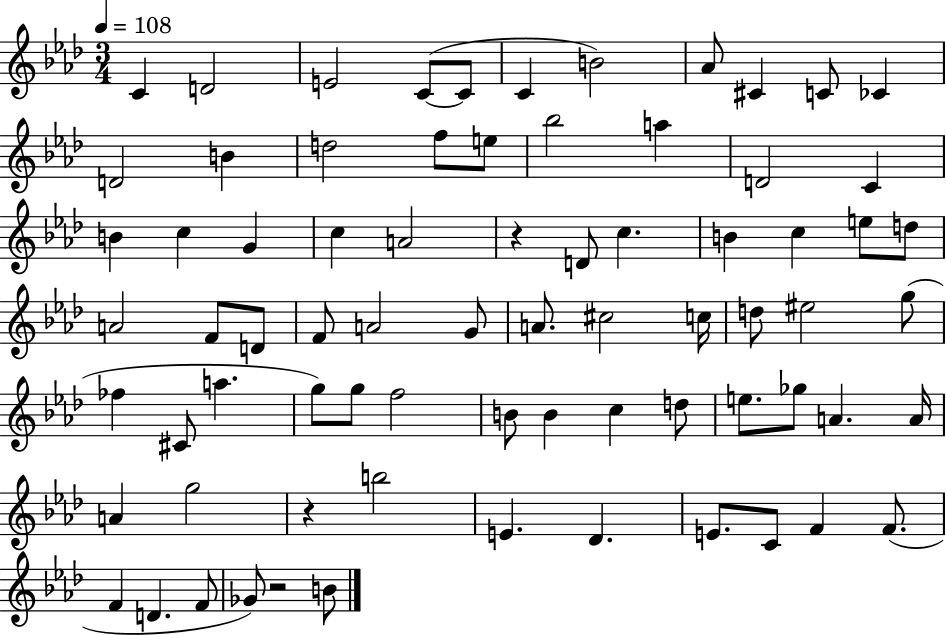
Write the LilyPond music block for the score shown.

{
  \clef treble
  \numericTimeSignature
  \time 3/4
  \key aes \major
  \tempo 4 = 108
  c'4 d'2 | e'2 c'8~( c'8 | c'4 b'2) | aes'8 cis'4 c'8 ces'4 | \break d'2 b'4 | d''2 f''8 e''8 | bes''2 a''4 | d'2 c'4 | \break b'4 c''4 g'4 | c''4 a'2 | r4 d'8 c''4. | b'4 c''4 e''8 d''8 | \break a'2 f'8 d'8 | f'8 a'2 g'8 | a'8. cis''2 c''16 | d''8 eis''2 g''8( | \break fes''4 cis'8 a''4. | g''8) g''8 f''2 | b'8 b'4 c''4 d''8 | e''8. ges''8 a'4. a'16 | \break a'4 g''2 | r4 b''2 | e'4. des'4. | e'8. c'8 f'4 f'8.( | \break f'4 d'4. f'8 | ges'8) r2 b'8 | \bar "|."
}